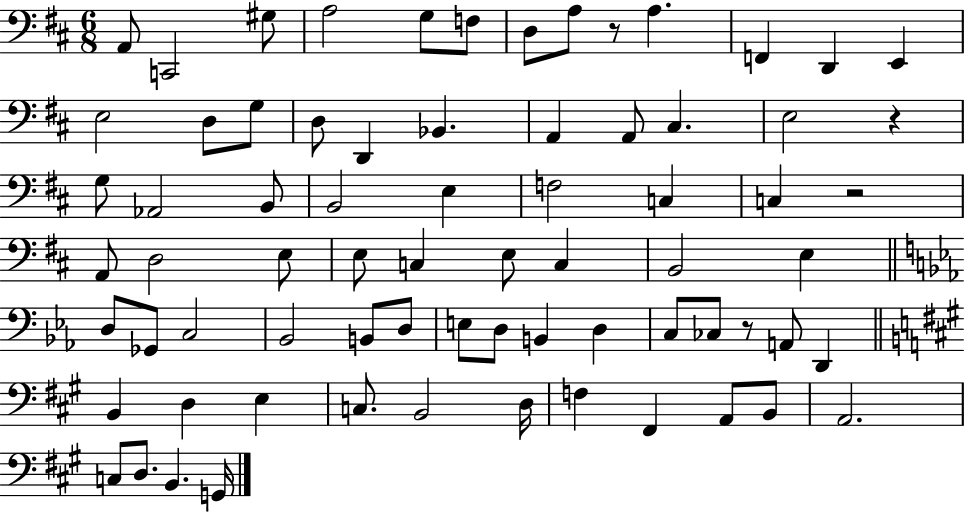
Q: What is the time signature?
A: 6/8